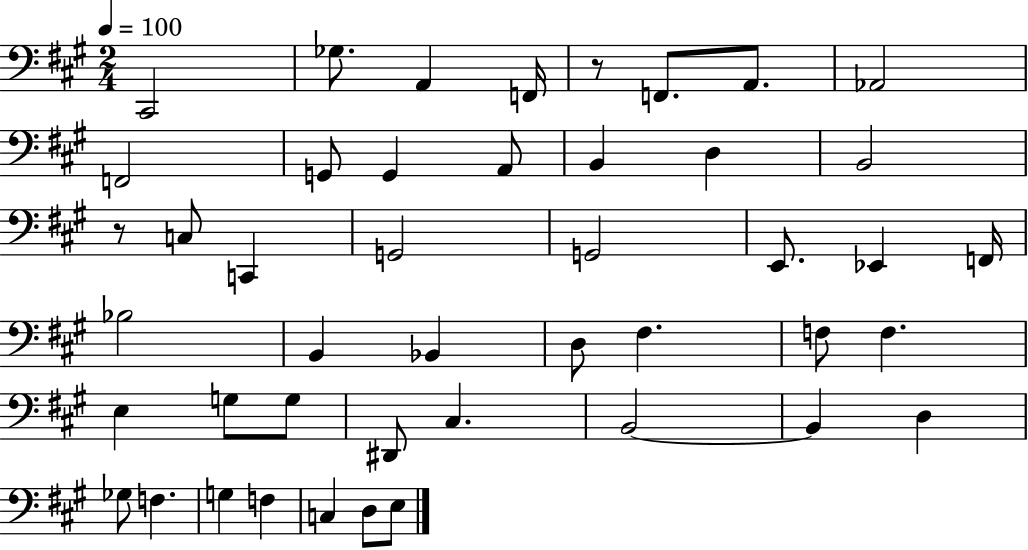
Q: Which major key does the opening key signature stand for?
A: A major